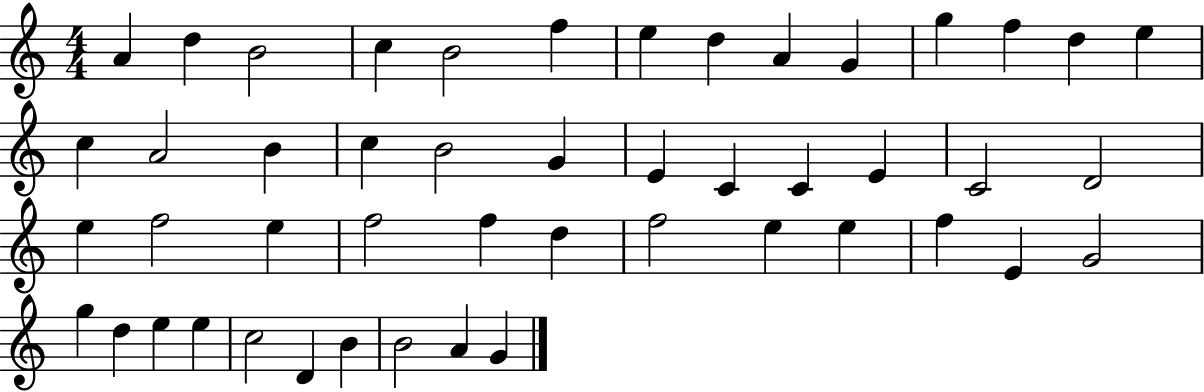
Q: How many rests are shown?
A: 0